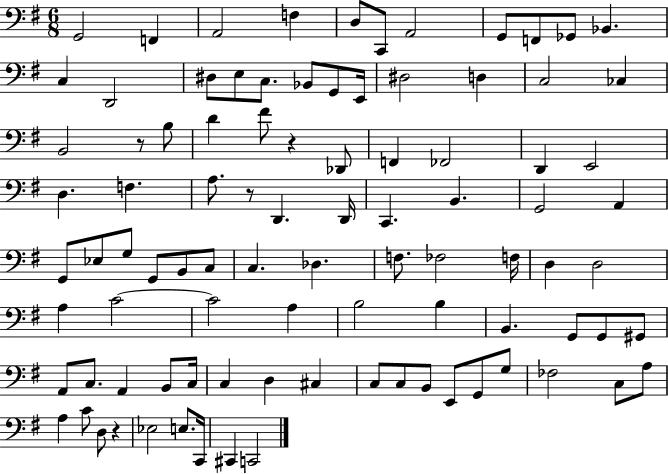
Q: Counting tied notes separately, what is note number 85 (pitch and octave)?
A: Eb3